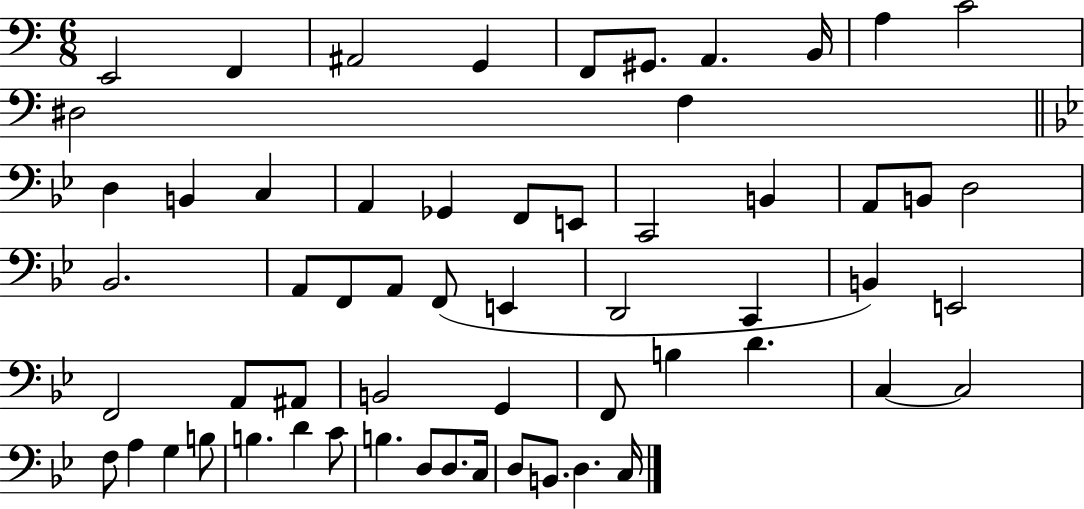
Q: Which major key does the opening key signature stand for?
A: C major